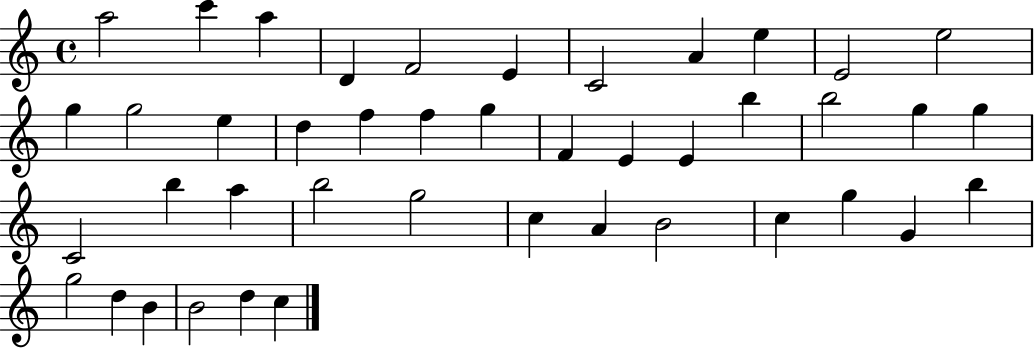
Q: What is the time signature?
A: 4/4